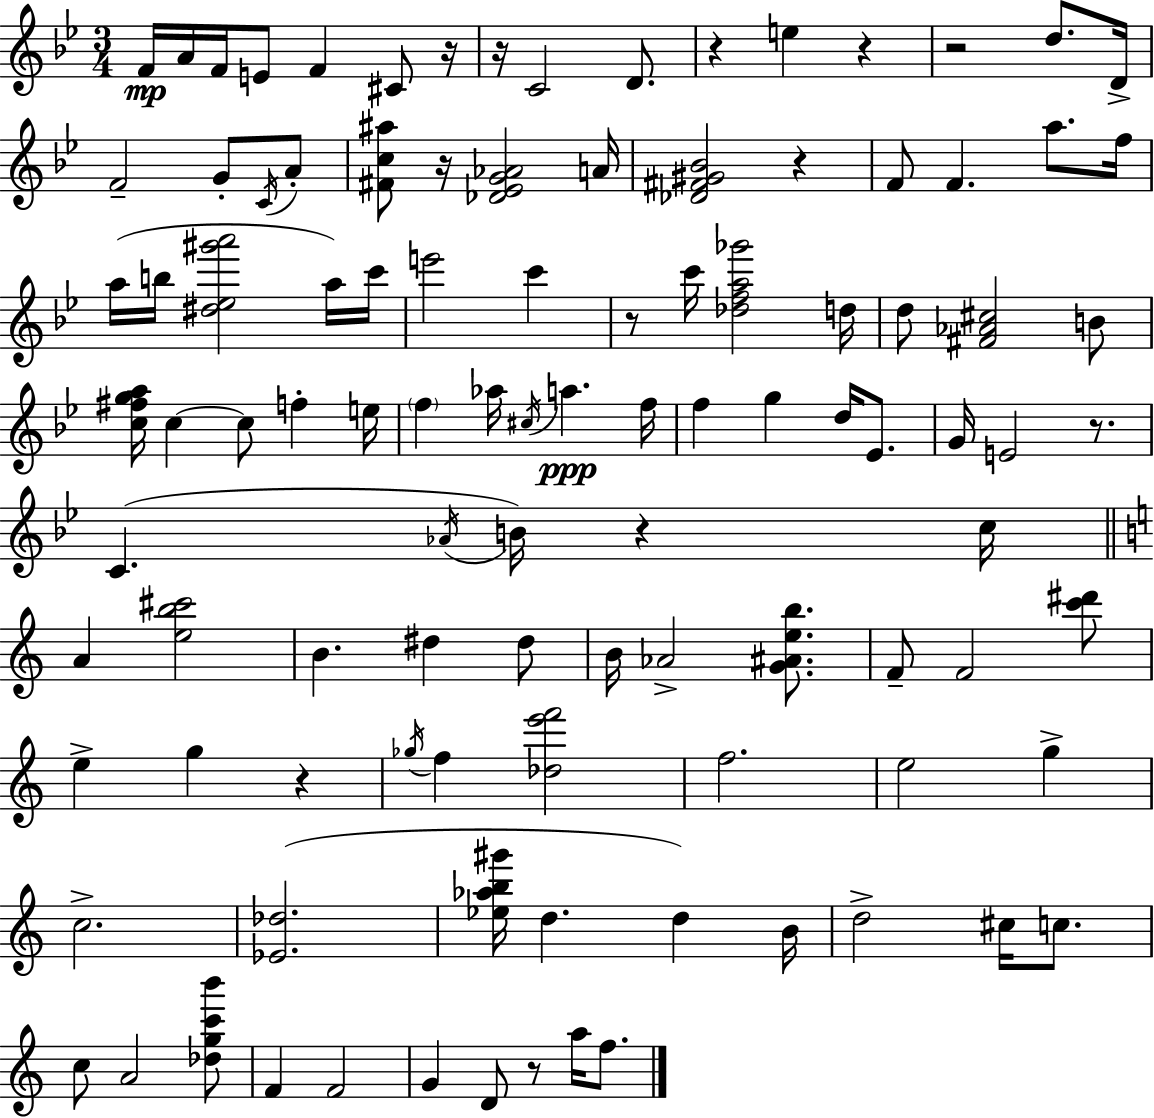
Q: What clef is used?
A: treble